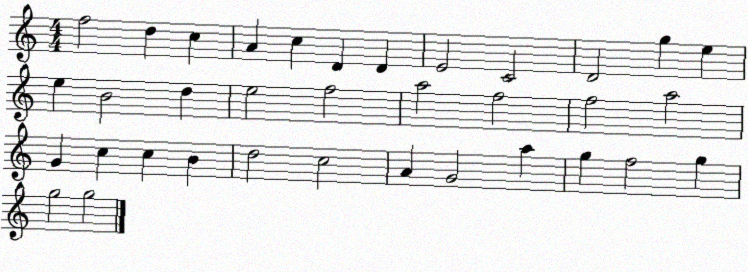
X:1
T:
M:4/4
L:1/8
K:C
f4 d2 c2 | A2 c2 D2 D2 | E4 C4 | D4 g2 e2 |
e2 B4 d2 | e4 f4 | a4 f4 | f4 a4 |
G2 c2 c2 B2 | d4 c4 | A2 G4 a2 | g2 f4 g2 |
g4 g4 |]